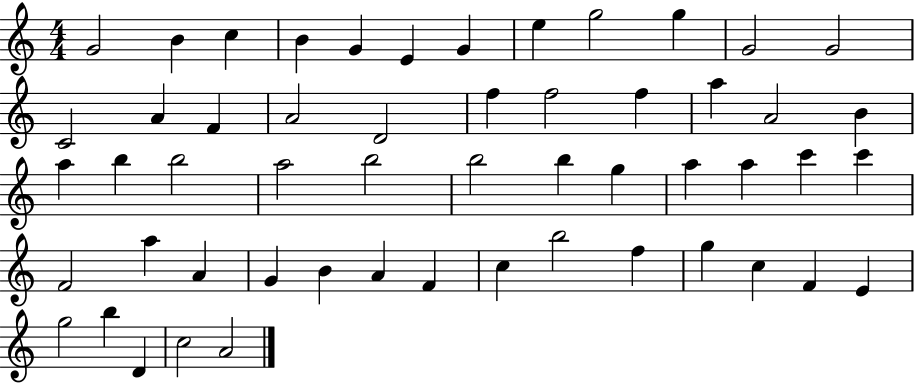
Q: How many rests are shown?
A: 0